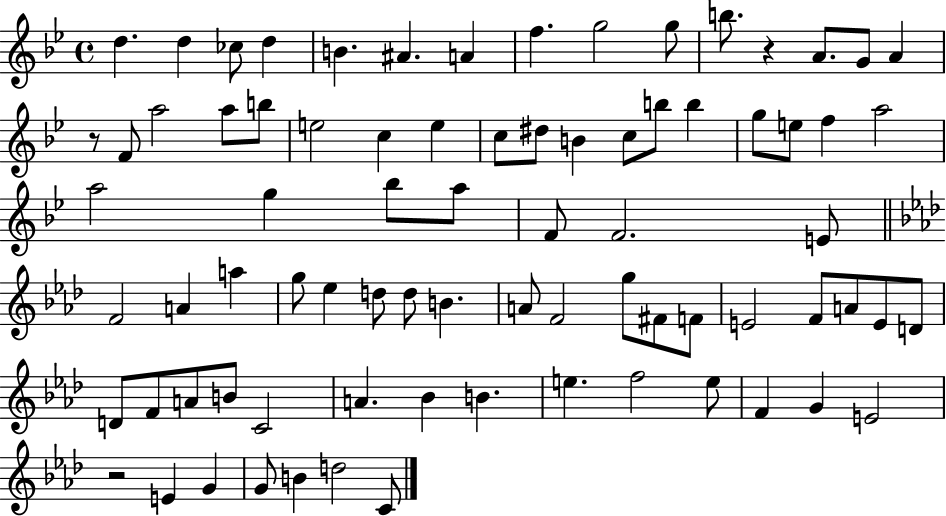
{
  \clef treble
  \time 4/4
  \defaultTimeSignature
  \key bes \major
  d''4. d''4 ces''8 d''4 | b'4. ais'4. a'4 | f''4. g''2 g''8 | b''8. r4 a'8. g'8 a'4 | \break r8 f'8 a''2 a''8 b''8 | e''2 c''4 e''4 | c''8 dis''8 b'4 c''8 b''8 b''4 | g''8 e''8 f''4 a''2 | \break a''2 g''4 bes''8 a''8 | f'8 f'2. e'8 | \bar "||" \break \key aes \major f'2 a'4 a''4 | g''8 ees''4 d''8 d''8 b'4. | a'8 f'2 g''8 fis'8 f'8 | e'2 f'8 a'8 e'8 d'8 | \break d'8 f'8 a'8 b'8 c'2 | a'4. bes'4 b'4. | e''4. f''2 e''8 | f'4 g'4 e'2 | \break r2 e'4 g'4 | g'8 b'4 d''2 c'8 | \bar "|."
}